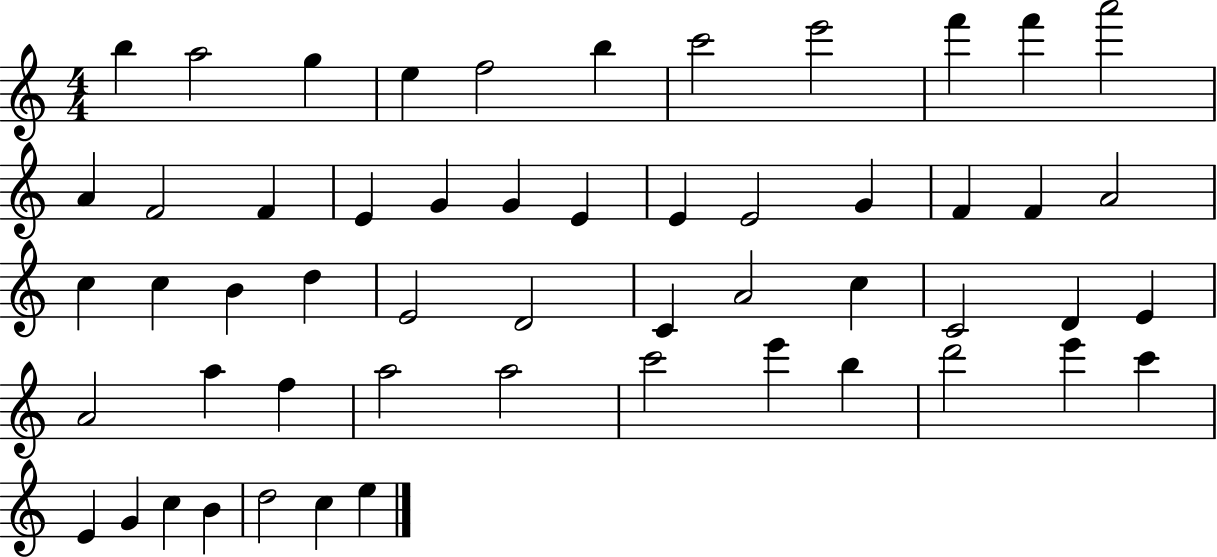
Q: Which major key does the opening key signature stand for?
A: C major